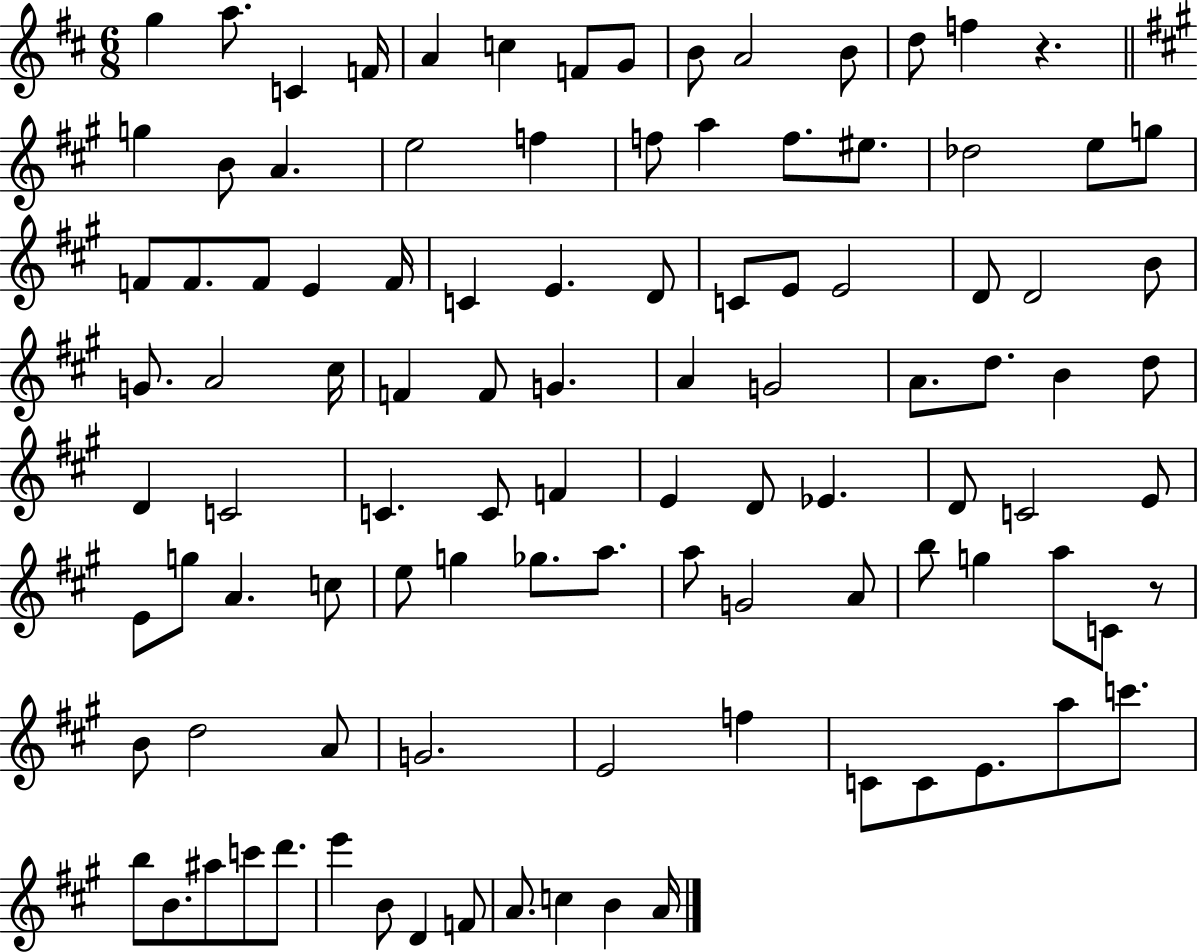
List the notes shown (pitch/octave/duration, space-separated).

G5/q A5/e. C4/q F4/s A4/q C5/q F4/e G4/e B4/e A4/h B4/e D5/e F5/q R/q. G5/q B4/e A4/q. E5/h F5/q F5/e A5/q F5/e. E#5/e. Db5/h E5/e G5/e F4/e F4/e. F4/e E4/q F4/s C4/q E4/q. D4/e C4/e E4/e E4/h D4/e D4/h B4/e G4/e. A4/h C#5/s F4/q F4/e G4/q. A4/q G4/h A4/e. D5/e. B4/q D5/e D4/q C4/h C4/q. C4/e F4/q E4/q D4/e Eb4/q. D4/e C4/h E4/e E4/e G5/e A4/q. C5/e E5/e G5/q Gb5/e. A5/e. A5/e G4/h A4/e B5/e G5/q A5/e C4/e R/e B4/e D5/h A4/e G4/h. E4/h F5/q C4/e C4/e E4/e. A5/e C6/e. B5/e B4/e. A#5/e C6/e D6/e. E6/q B4/e D4/q F4/e A4/e. C5/q B4/q A4/s